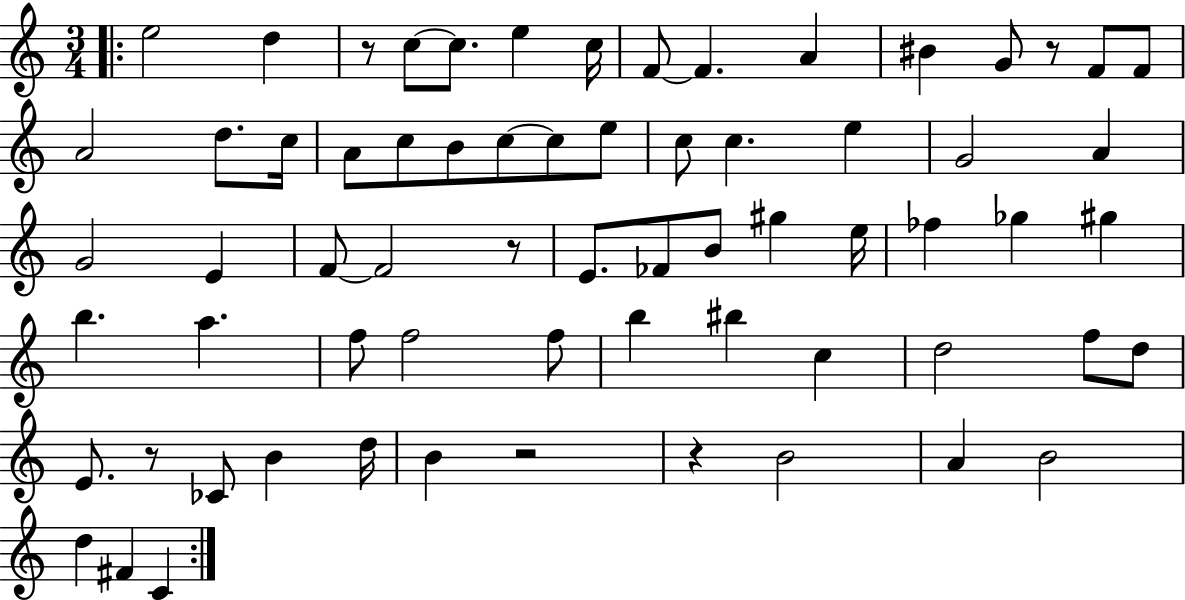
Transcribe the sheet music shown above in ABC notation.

X:1
T:
M:3/4
L:1/8
K:C
|: e4 d2 | z c- c3/2 e2 c/2 | F- F3 A2 | ^B2 G z F F |
A4 d3/2 c/2 | A c B c- c e | c c3 e2 | G4 A2 |
G4 E2 | F- F4 z | E3/2 _F B ^g2 e/2 | _f2 _g2 ^g2 |
b3 a3 | f f4 f | b2 ^b2 c2 | d4 f d |
E3/2 z _C B2 d/2 | B2 z4 | z2 B4 | A2 B4 |
d2 ^F2 C2 :|